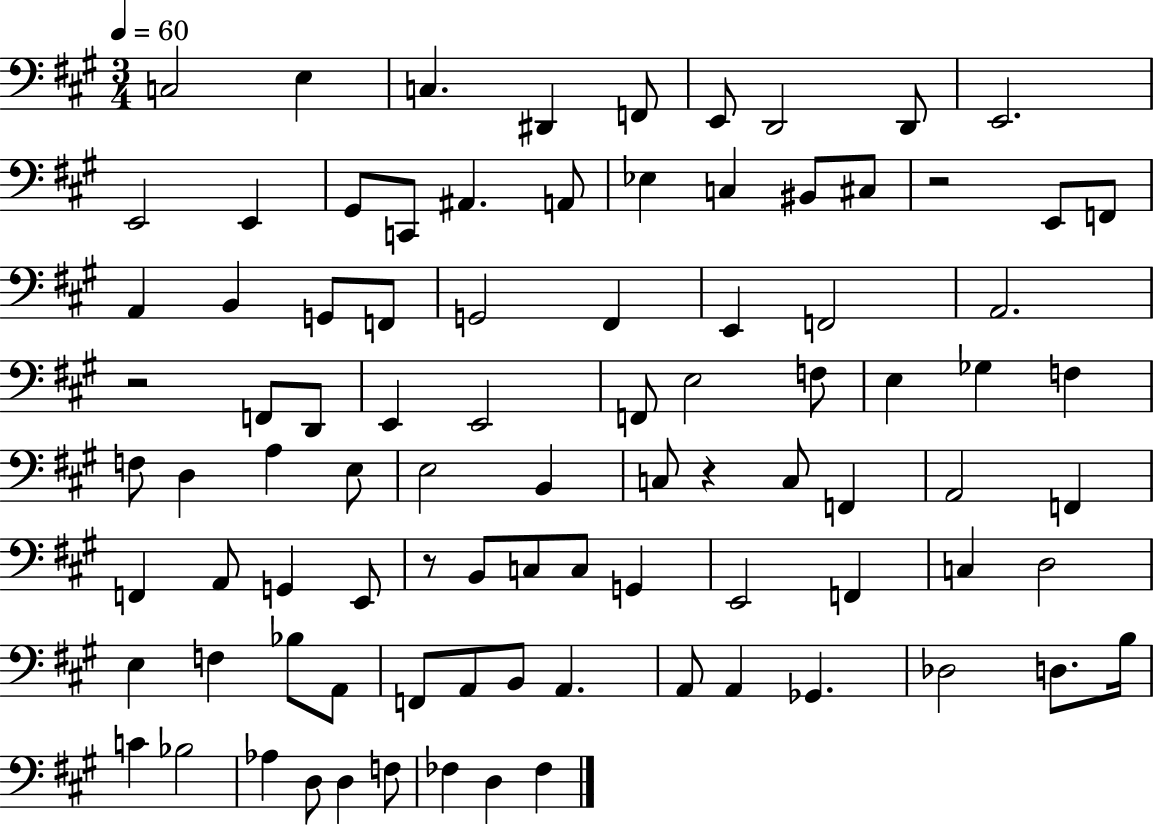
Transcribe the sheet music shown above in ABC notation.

X:1
T:
M:3/4
L:1/8
Q:1/4=60
K:A clef=bass
=C,4 E,2 | =C,3 ^D,,2 =F,, | E,, D,,4 D,, | E,,6 |
E,,4 E,,2 | G,, =C,, ^A,,3 =A,, | _E,2 =C,2 ^B,, ^C, | z4 E,, =F,, |
A,,2 B,,2 =G,, =F,, | =G,,4 F,,2 | E,,2 =F,,4 | A,,6 |
z4 =F,, D,, | E,,2 E,,4 | =F,, E,4 =F, | E,2 _G,2 =F,2 |
=F, D,2 A,2 E, | E,4 B,,2 | =C, z2 =C, =F,,2 | A,,4 =F,,2 |
=F,,2 A,, =G,,2 E,, | z B,, =C, =C, =G,,2 | E,,4 =F,,2 | =C,2 D,4 |
E,2 =F,2 _B, A,, | =F,, A,, B,, A,,3 | A,, A,,2 _G,,3 | _D,4 =D,3/2 B,/2 |
=C2 _B,4 | _A,2 D, D,2 =F, | _F,2 D,2 _F,2 |]